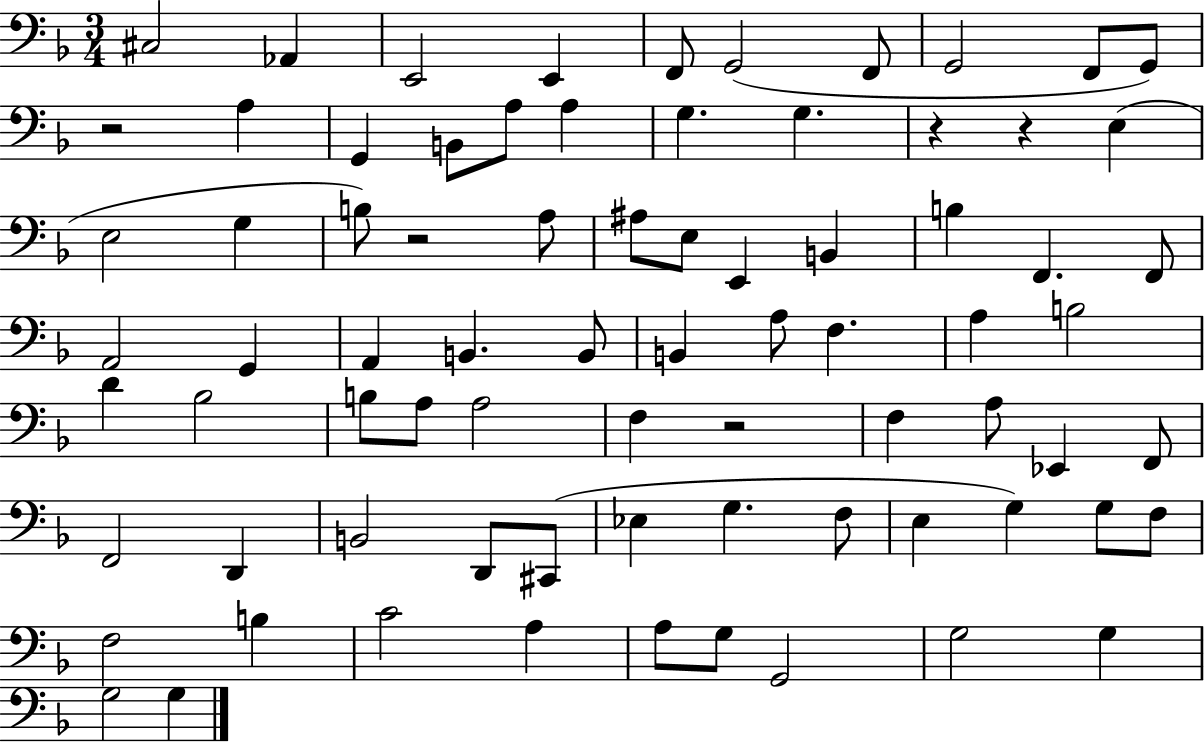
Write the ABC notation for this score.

X:1
T:
M:3/4
L:1/8
K:F clef=bass
^C,4 _A,,2 | E,,4 E,,2 | F,, (G,,4 F,, | G,,4 F,, G,,) |
z4 A,2 | G,,2 =B,, A, A,2 | G,3 G,3 | z2 z2 (E,2 |
E,4 G,2 | =B,) z4 A, | ^A, E, E,,2 =B,,2 | =B,2 F,,3 F,, |
A,,4 G,,2 | A,,2 =B,,3 =B,, | =B,,2 A, F,3 | A,2 =B,4 |
D2 B,4 | =B, A, A,4 | F,2 z4 | F,2 A, _E,,2 F,, |
F,,4 D,,2 | =B,,4 D,, (^C,, | _E,2 G,3 F, | E,2 G,2) G, F, |
F,4 =B,2 | C4 A,2 | A, G, G,,4 | G,4 G,2 |
G,4 G,2 |]